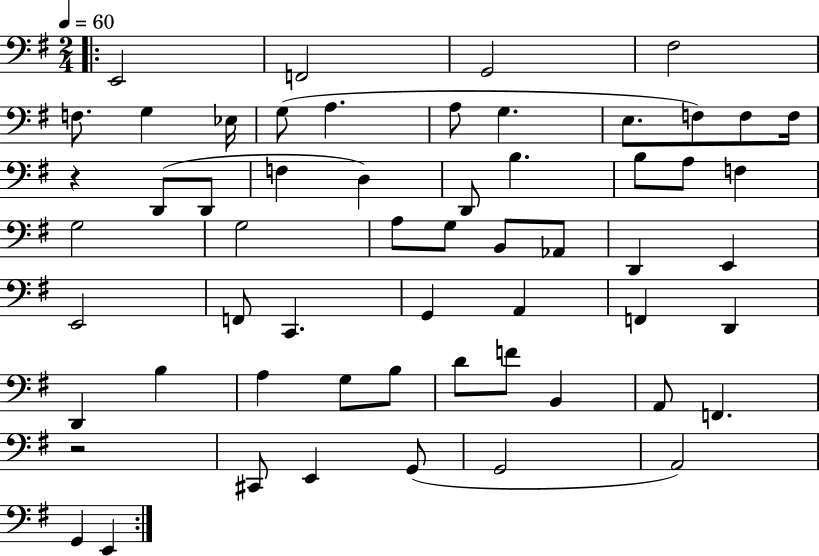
{
  \clef bass
  \numericTimeSignature
  \time 2/4
  \key g \major
  \tempo 4 = 60
  \repeat volta 2 { \bar ".|:" e,2 | f,2 | g,2 | fis2 | \break f8. g4 ees16 | g8( a4. | a8 g4. | e8. f8) f8 f16 | \break r4 d,8( d,8 | f4 d4) | d,8 b4. | b8 a8 f4 | \break g2 | g2 | a8 g8 b,8 aes,8 | d,4 e,4 | \break e,2 | f,8 c,4. | g,4 a,4 | f,4 d,4 | \break d,4 b4 | a4 g8 b8 | d'8 f'8 b,4 | a,8 f,4. | \break r2 | cis,8 e,4 g,8( | g,2 | a,2) | \break g,4 e,4 | }
}